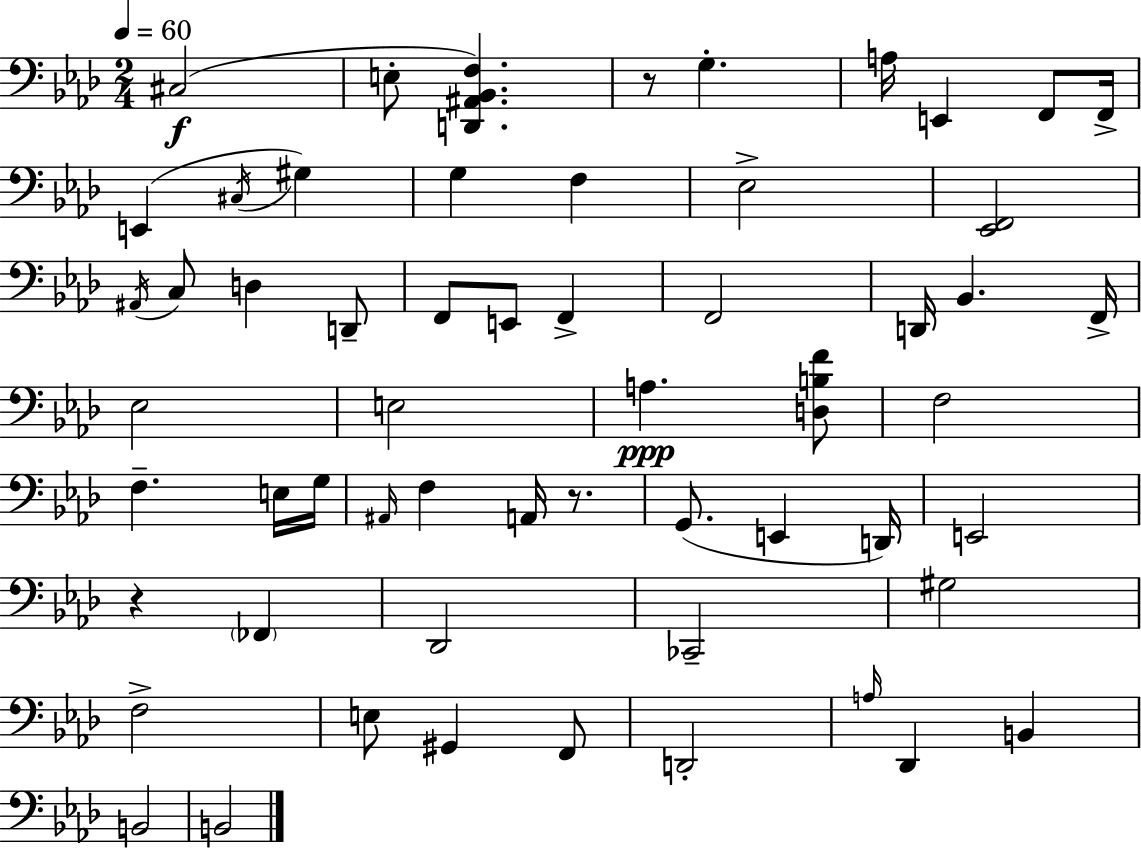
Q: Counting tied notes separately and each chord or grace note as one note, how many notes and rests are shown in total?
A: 58